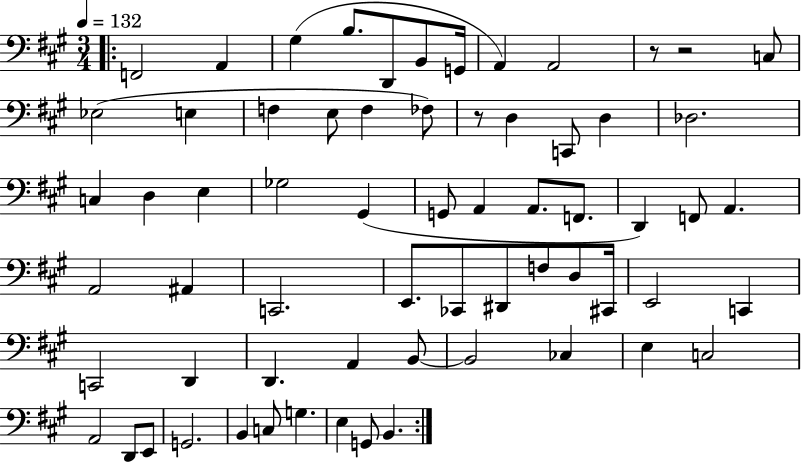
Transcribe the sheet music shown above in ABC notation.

X:1
T:
M:3/4
L:1/8
Q:1/4=132
K:A clef=bass
|: =F,,4 A,,2 | (G,2 B,3/2 D,, B,, =G,,/2 | A,,2) A,,4 | z z4 =C, |
(_E,4 =E,2 | =F,2 E, =F,2 _F,) | z D,2 =C,, D,2 | _D,6 |
=C,2 D,2 E,2 | _G,4 (^G,,2 | =G,, A,,2 A,,3/2 =F,,3/2 | D,,2) =F,, A,,3 |
A,,4 ^A,,2 | =C,,6 | E,,3/2 _C,, ^D,, =F, =D, ^C,,/2 | E,,4 =C,,2 |
=C,,4 D,,2 | D,,3 A,,2 B,,- | B,,4 _C,2 | E,2 =C,4 |
A,,4 D,, E,, | =G,,6 | B,,2 =C, =G,3 | E,2 =G,, B,,3 :|